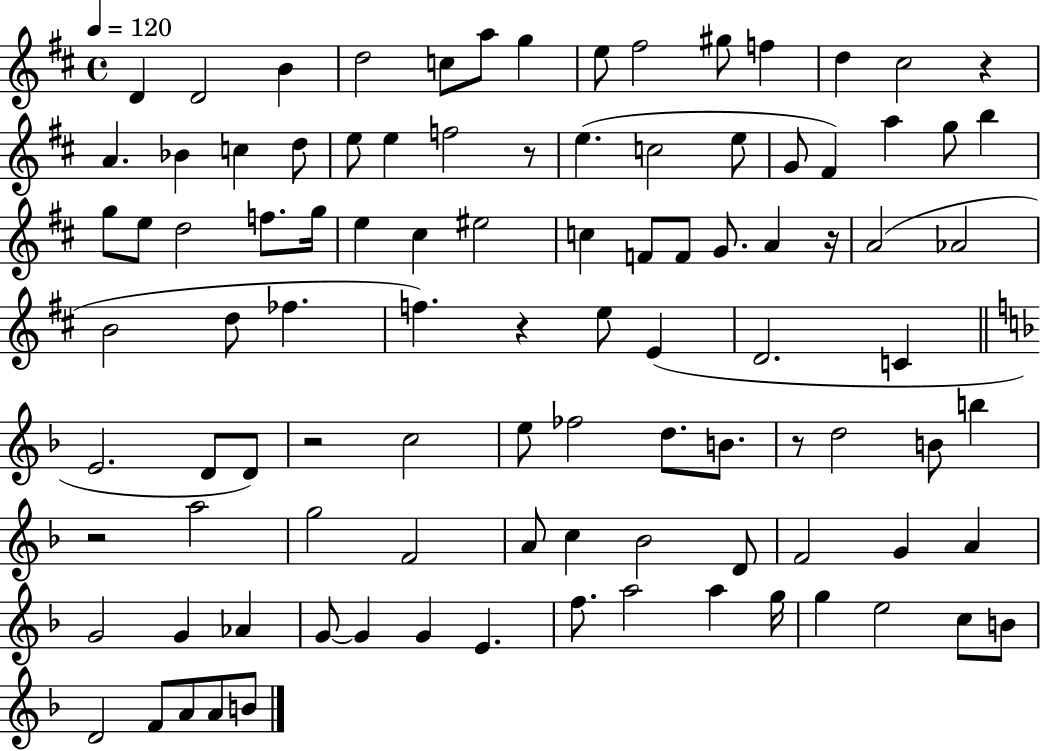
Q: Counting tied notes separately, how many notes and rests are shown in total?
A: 99